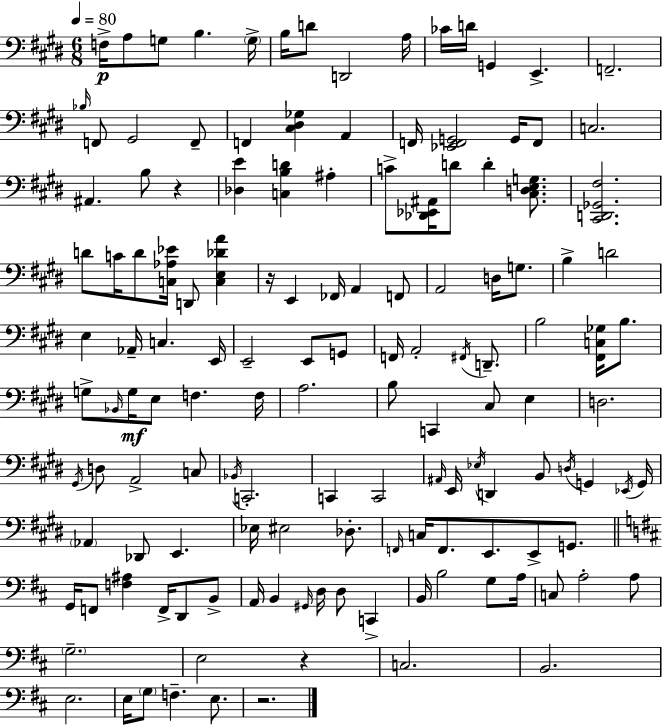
{
  \clef bass
  \numericTimeSignature
  \time 6/8
  \key e \major
  \tempo 4 = 80
  f16->\p a8 g8 b4. \parenthesize g16-> | b16 d'8 d,2 a16 | ces'16 d'16 g,4 e,4.-> | f,2.-- | \break \grace { bes16 } f,8 gis,2 f,8-- | f,4 <cis dis ges>4 a,4 | f,16 <ees, f, g,>2 g,16 f,8 | c2. | \break ais,4. b8 r4 | <des e'>4 <c b d'>4 ais4-. | c'8-> <des, ees, ais,>16 d'8 d'4-. <cis d e g>8. | <cis, d, ges, fis>2. | \break d'8 c'16 d'8 <c aes ees'>16 d,8 <c e des' a'>4 | r16 e,4 fes,16 a,4 f,8 | a,2 d16 g8. | b4-> d'2 | \break e4 aes,16-- c4. e,16 | e,2-- e,8 g,8 | f,16 a,2-. \acciaccatura { fis,16 } d,8.-- | b2 <fis, c ges>16 b8. | \break g8-> \grace { bes,16 }\mf g16 e8 f4. f16 | a2. | b8 c,4 cis8 e4 | d2. | \break \acciaccatura { gis,16 } d8 a,2-> c8 | \acciaccatura { bes,16 } c,2.-. | c,4 c,2 | \grace { ais,16 } e,16 \acciaccatura { ees16 } d,4 b,8 \acciaccatura { d16 } g,4 \acciaccatura { ees,16 } g,16 | \break \parenthesize aes,4 des,8 e,4. | ees16 eis2 des8.-. | \grace { f,16 } c16 f,8. e,8. e,8-> g,8. | \bar "||" \break \key d \major g,16 f,8 <f ais>4 f,16-> d,8 b,8-> | a,16 b,4 \grace { gis,16 } d16 d8 c,4-> | b,16 b2 g8 a16 | c8 a2-. a8 | \break \parenthesize g2.-- | e2 r4 | c2. | b,2. | \break e2. | e16 \parenthesize g8 f4.-- e8. | r2. | \bar "|."
}